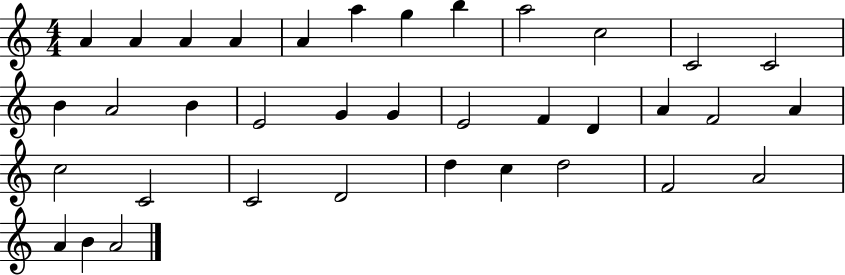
{
  \clef treble
  \numericTimeSignature
  \time 4/4
  \key c \major
  a'4 a'4 a'4 a'4 | a'4 a''4 g''4 b''4 | a''2 c''2 | c'2 c'2 | \break b'4 a'2 b'4 | e'2 g'4 g'4 | e'2 f'4 d'4 | a'4 f'2 a'4 | \break c''2 c'2 | c'2 d'2 | d''4 c''4 d''2 | f'2 a'2 | \break a'4 b'4 a'2 | \bar "|."
}